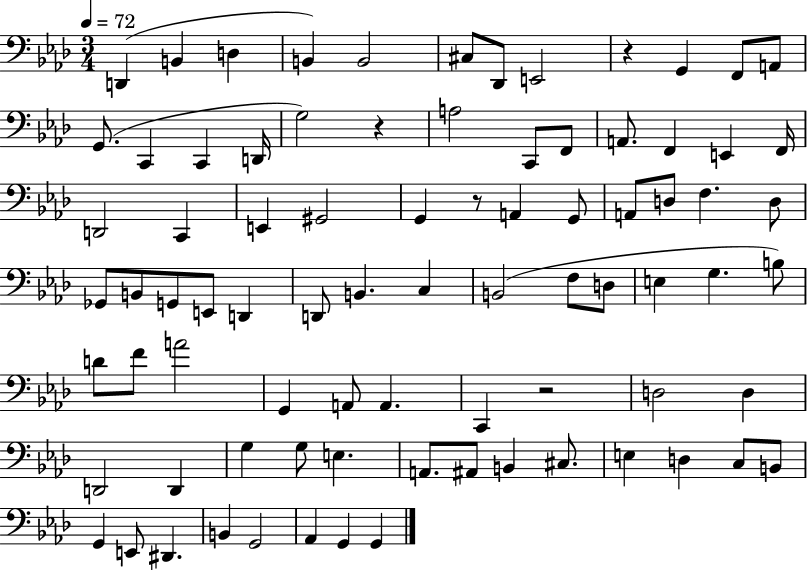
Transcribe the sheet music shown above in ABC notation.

X:1
T:
M:3/4
L:1/8
Q:1/4=72
K:Ab clef=bass
(=D,,2 =B,,2 =D,2 | =B,,2) =B,,4 | ^C, D,, =E,,4 | z2 G,,2 F,, =A,, |
(G,,3/2 C,,2 C,,2 =D,,/2 | G,4) z2 | =A,4 C,, F,, | =A,,3/2 F,,2 =E,,2 F,,/2 |
=D,,4 C,,2 | =E,,2 ^G,,4 | G,,2 z =A,,2 G,, | =A,, =D, F,3 =D, |
_G,, =B,, =G,, =E,, =D,,2 | =D,, =B,,3 C,2 | (=B,,4 F, =D, | =E,2 G,3 =B,) |
=D F =A4 | G,,2 =A,, =A,,3 | C,,2 z4 | =D,4 =D,2 |
=D,,4 =D,,2 | G,2 G, =E,3 | =A,,3/2 ^A,, =B,,2 ^C,3/2 | =E,2 =D,2 C, =B,, |
G,,2 =E,, ^D,,3 | =B,,2 G,,4 | A,,2 G,,2 G,,2 |]